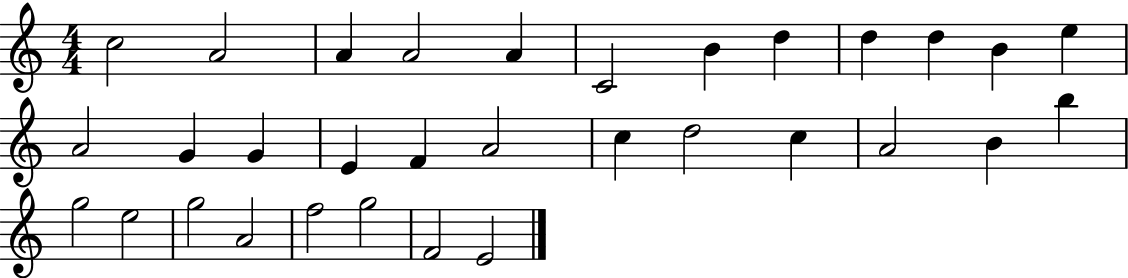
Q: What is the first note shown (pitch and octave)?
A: C5